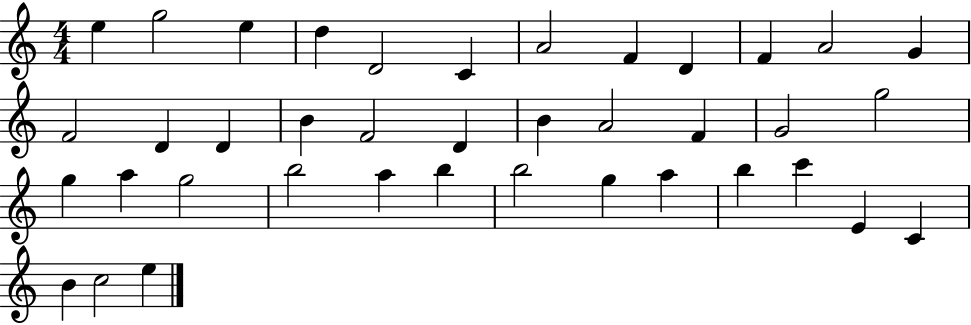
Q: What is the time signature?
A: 4/4